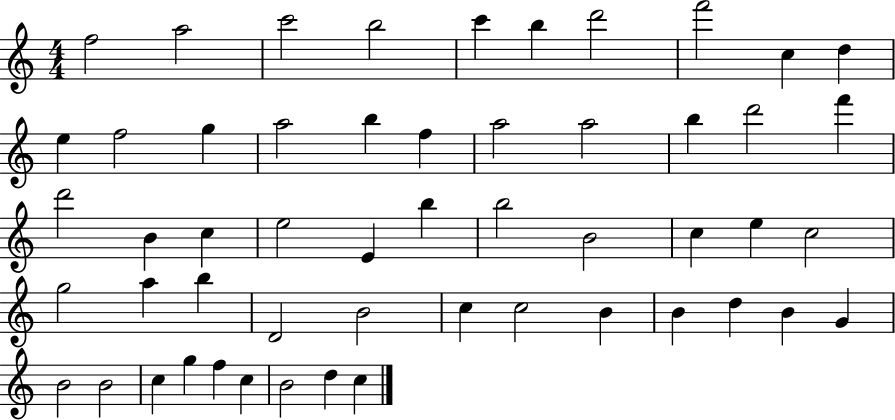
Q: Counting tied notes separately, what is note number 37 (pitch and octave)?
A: B4